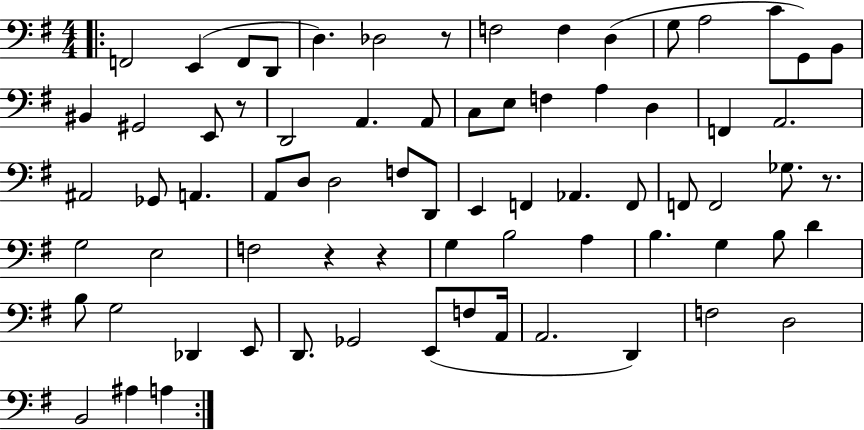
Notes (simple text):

F2/h E2/q F2/e D2/e D3/q. Db3/h R/e F3/h F3/q D3/q G3/e A3/h C4/e G2/e B2/e B#2/q G#2/h E2/e R/e D2/h A2/q. A2/e C3/e E3/e F3/q A3/q D3/q F2/q A2/h. A#2/h Gb2/e A2/q. A2/e D3/e D3/h F3/e D2/e E2/q F2/q Ab2/q. F2/e F2/e F2/h Gb3/e. R/e. G3/h E3/h F3/h R/q R/q G3/q B3/h A3/q B3/q. G3/q B3/e D4/q B3/e G3/h Db2/q E2/e D2/e. Gb2/h E2/e F3/e A2/s A2/h. D2/q F3/h D3/h B2/h A#3/q A3/q